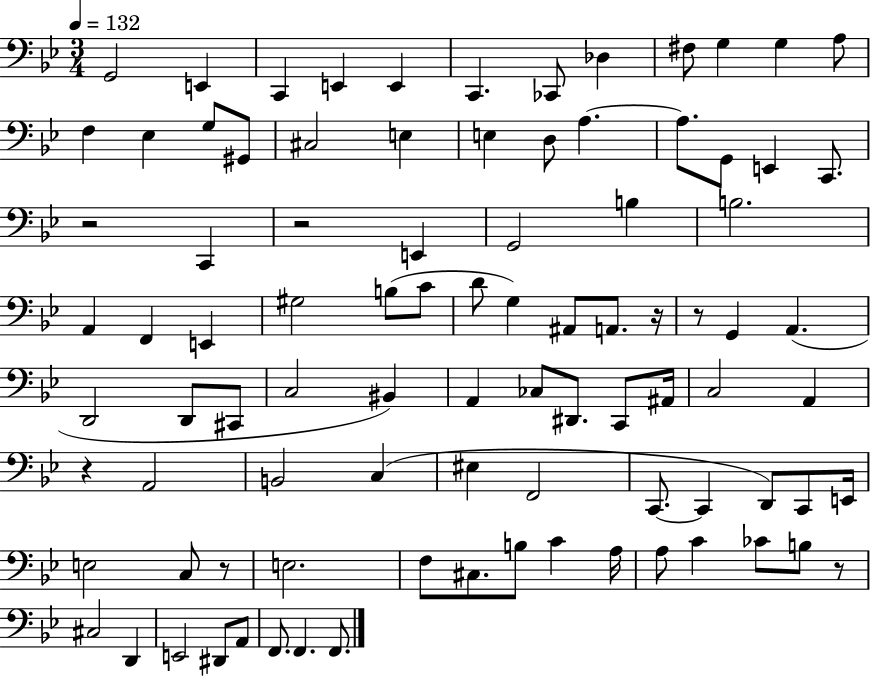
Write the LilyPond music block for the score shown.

{
  \clef bass
  \numericTimeSignature
  \time 3/4
  \key bes \major
  \tempo 4 = 132
  g,2 e,4 | c,4 e,4 e,4 | c,4. ces,8 des4 | fis8 g4 g4 a8 | \break f4 ees4 g8 gis,8 | cis2 e4 | e4 d8 a4.~ | a8. g,8 e,4 c,8. | \break r2 c,4 | r2 e,4 | g,2 b4 | b2. | \break a,4 f,4 e,4 | gis2 b8( c'8 | d'8 g4) ais,8 a,8. r16 | r8 g,4 a,4.( | \break d,2 d,8 cis,8 | c2 bis,4) | a,4 ces8 dis,8. c,8 ais,16 | c2 a,4 | \break r4 a,2 | b,2 c4( | eis4 f,2 | c,8.~ c,4 d,8) c,8 e,16 | \break e2 c8 r8 | e2. | f8 cis8. b8 c'4 a16 | a8 c'4 ces'8 b8 r8 | \break cis2 d,4 | e,2 dis,8 a,8 | f,8. f,4. f,8. | \bar "|."
}